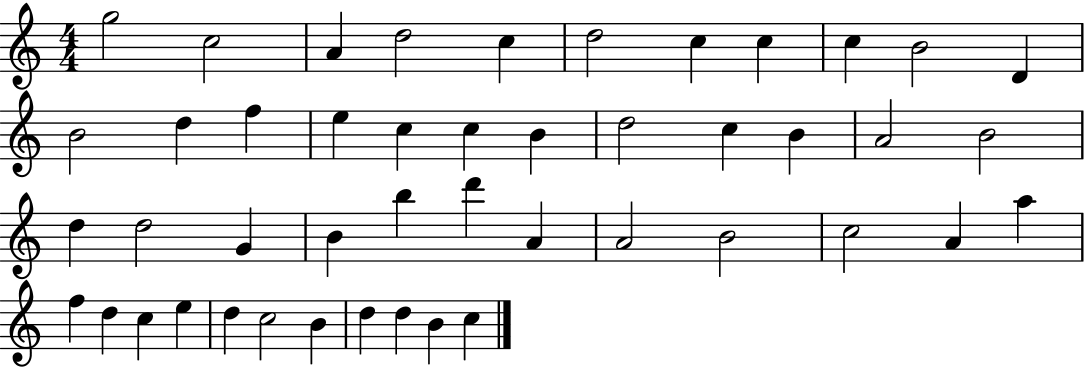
G5/h C5/h A4/q D5/h C5/q D5/h C5/q C5/q C5/q B4/h D4/q B4/h D5/q F5/q E5/q C5/q C5/q B4/q D5/h C5/q B4/q A4/h B4/h D5/q D5/h G4/q B4/q B5/q D6/q A4/q A4/h B4/h C5/h A4/q A5/q F5/q D5/q C5/q E5/q D5/q C5/h B4/q D5/q D5/q B4/q C5/q